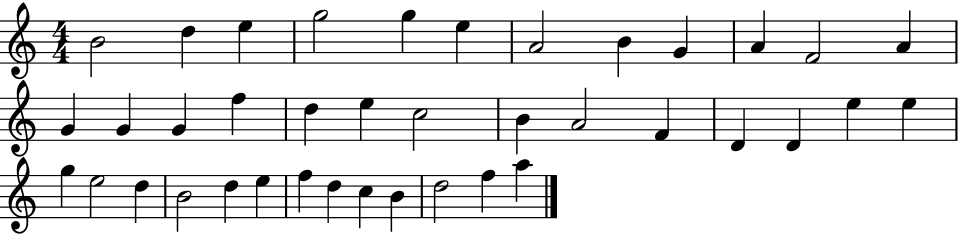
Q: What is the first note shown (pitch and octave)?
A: B4